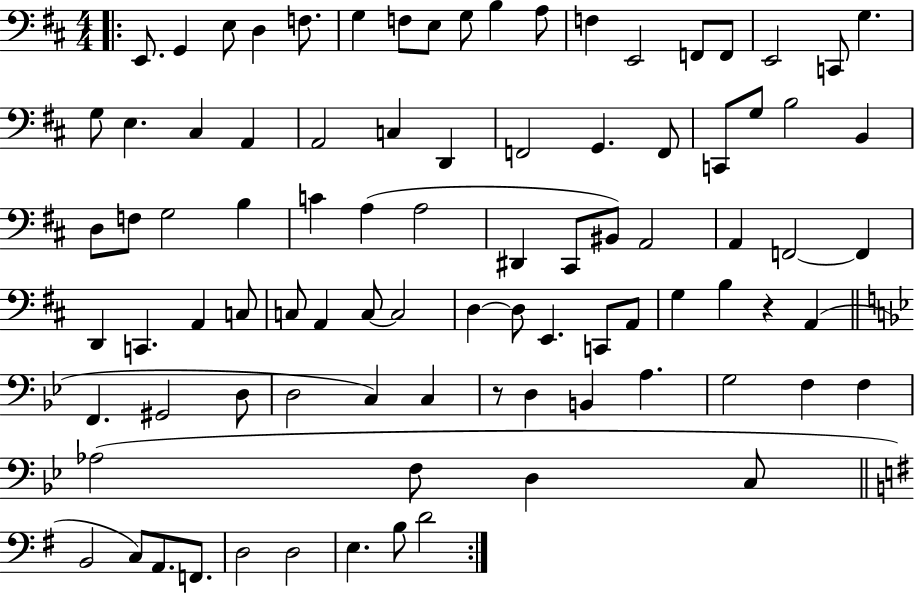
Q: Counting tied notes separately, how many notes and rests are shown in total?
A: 89